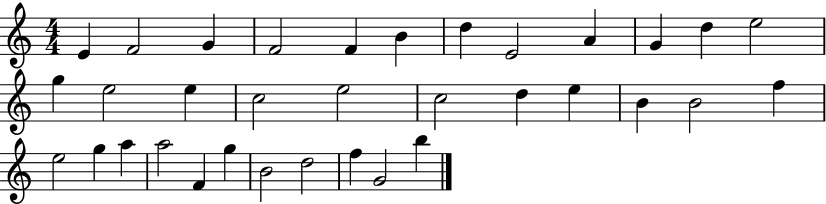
{
  \clef treble
  \numericTimeSignature
  \time 4/4
  \key c \major
  e'4 f'2 g'4 | f'2 f'4 b'4 | d''4 e'2 a'4 | g'4 d''4 e''2 | \break g''4 e''2 e''4 | c''2 e''2 | c''2 d''4 e''4 | b'4 b'2 f''4 | \break e''2 g''4 a''4 | a''2 f'4 g''4 | b'2 d''2 | f''4 g'2 b''4 | \break \bar "|."
}